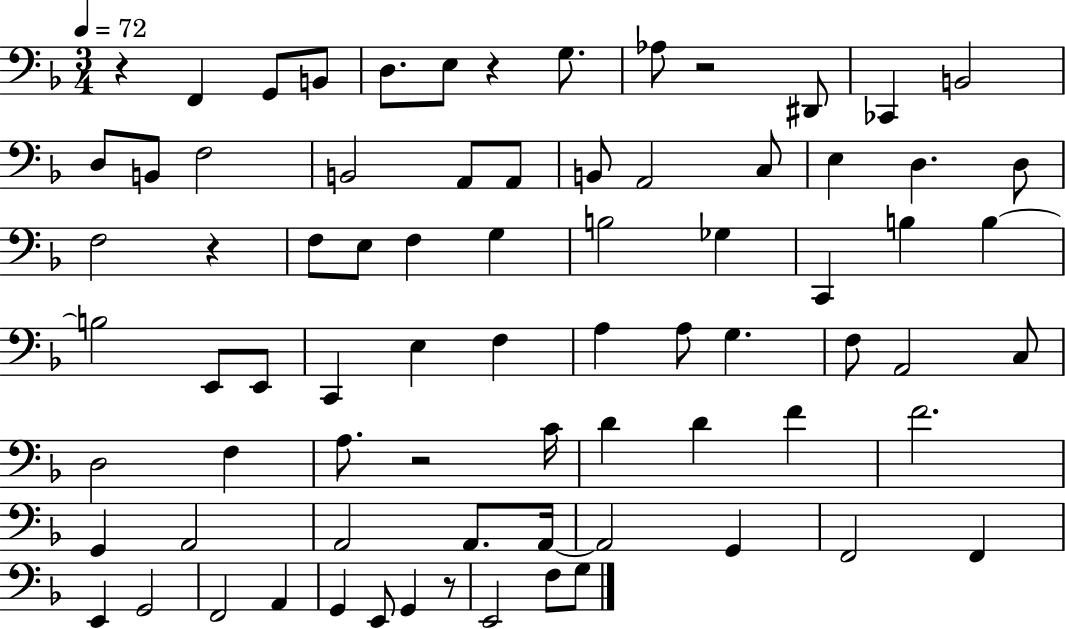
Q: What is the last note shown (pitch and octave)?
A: G3